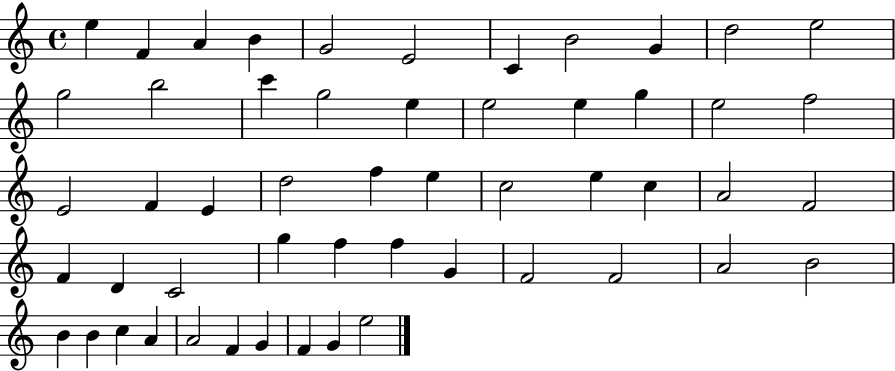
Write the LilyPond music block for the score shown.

{
  \clef treble
  \time 4/4
  \defaultTimeSignature
  \key c \major
  e''4 f'4 a'4 b'4 | g'2 e'2 | c'4 b'2 g'4 | d''2 e''2 | \break g''2 b''2 | c'''4 g''2 e''4 | e''2 e''4 g''4 | e''2 f''2 | \break e'2 f'4 e'4 | d''2 f''4 e''4 | c''2 e''4 c''4 | a'2 f'2 | \break f'4 d'4 c'2 | g''4 f''4 f''4 g'4 | f'2 f'2 | a'2 b'2 | \break b'4 b'4 c''4 a'4 | a'2 f'4 g'4 | f'4 g'4 e''2 | \bar "|."
}